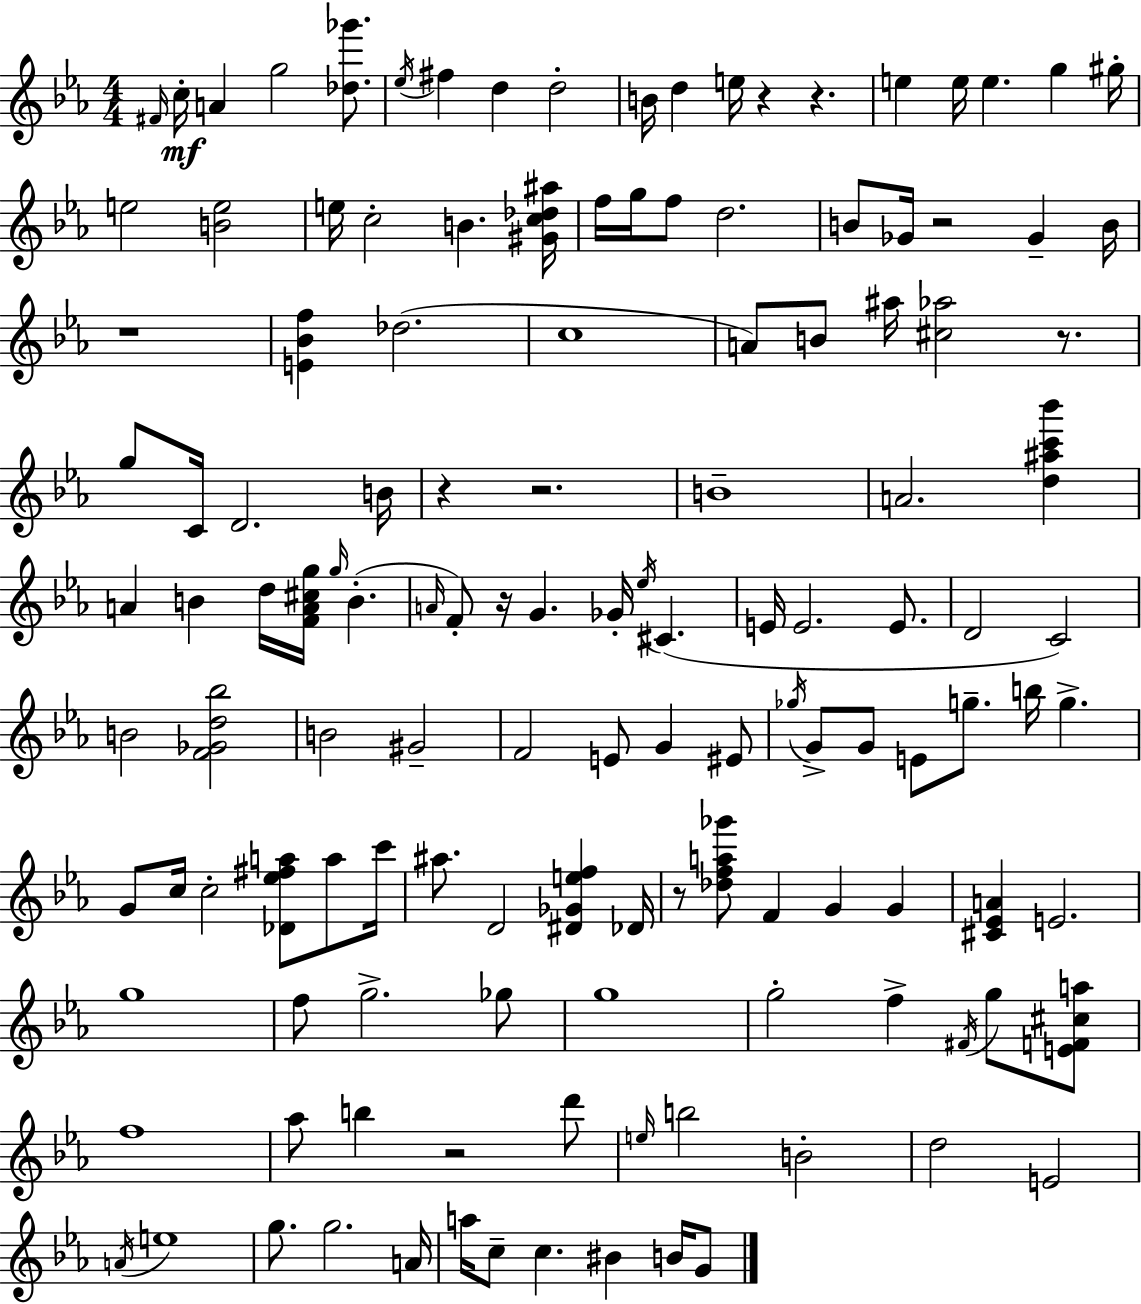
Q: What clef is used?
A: treble